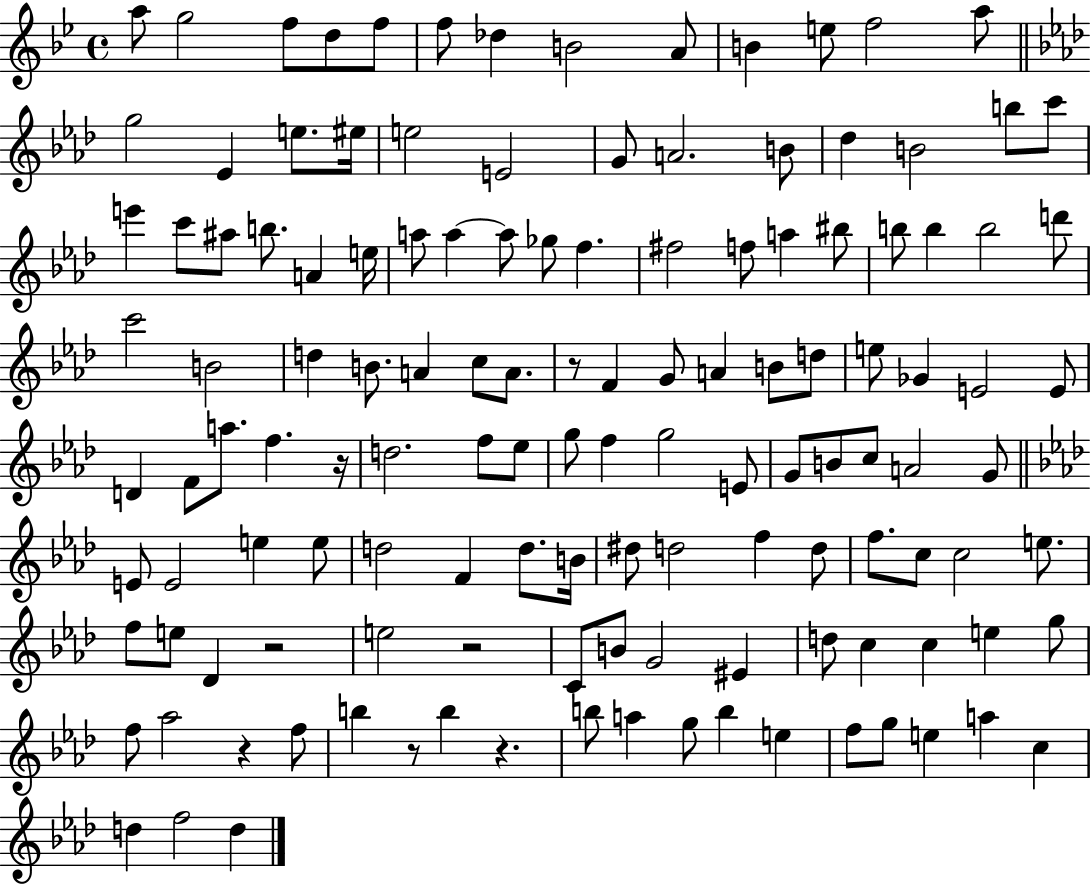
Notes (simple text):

A5/e G5/h F5/e D5/e F5/e F5/e Db5/q B4/h A4/e B4/q E5/e F5/h A5/e G5/h Eb4/q E5/e. E#5/s E5/h E4/h G4/e A4/h. B4/e Db5/q B4/h B5/e C6/e E6/q C6/e A#5/e B5/e. A4/q E5/s A5/e A5/q A5/e Gb5/e F5/q. F#5/h F5/e A5/q B#5/e B5/e B5/q B5/h D6/e C6/h B4/h D5/q B4/e. A4/q C5/e A4/e. R/e F4/q G4/e A4/q B4/e D5/e E5/e Gb4/q E4/h E4/e D4/q F4/e A5/e. F5/q. R/s D5/h. F5/e Eb5/e G5/e F5/q G5/h E4/e G4/e B4/e C5/e A4/h G4/e E4/e E4/h E5/q E5/e D5/h F4/q D5/e. B4/s D#5/e D5/h F5/q D5/e F5/e. C5/e C5/h E5/e. F5/e E5/e Db4/q R/h E5/h R/h C4/e B4/e G4/h E#4/q D5/e C5/q C5/q E5/q G5/e F5/e Ab5/h R/q F5/e B5/q R/e B5/q R/q. B5/e A5/q G5/e B5/q E5/q F5/e G5/e E5/q A5/q C5/q D5/q F5/h D5/q